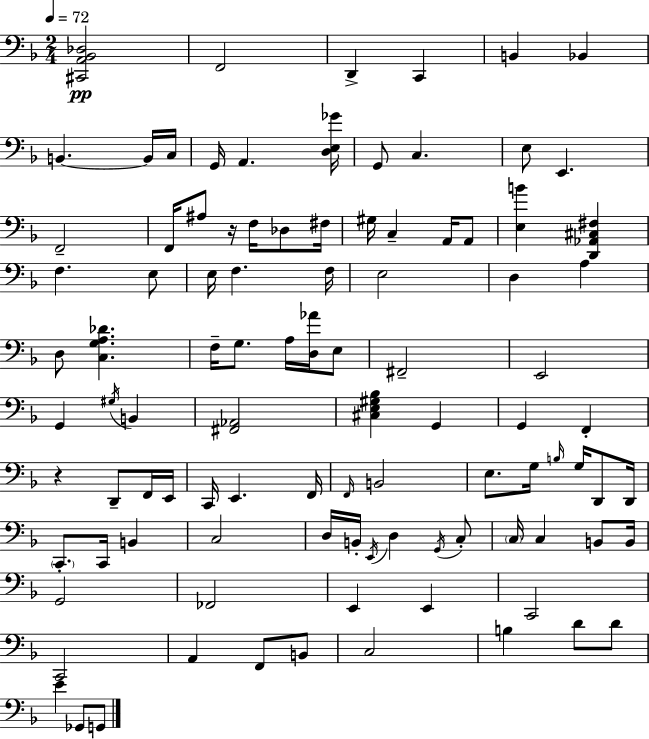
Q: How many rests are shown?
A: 2